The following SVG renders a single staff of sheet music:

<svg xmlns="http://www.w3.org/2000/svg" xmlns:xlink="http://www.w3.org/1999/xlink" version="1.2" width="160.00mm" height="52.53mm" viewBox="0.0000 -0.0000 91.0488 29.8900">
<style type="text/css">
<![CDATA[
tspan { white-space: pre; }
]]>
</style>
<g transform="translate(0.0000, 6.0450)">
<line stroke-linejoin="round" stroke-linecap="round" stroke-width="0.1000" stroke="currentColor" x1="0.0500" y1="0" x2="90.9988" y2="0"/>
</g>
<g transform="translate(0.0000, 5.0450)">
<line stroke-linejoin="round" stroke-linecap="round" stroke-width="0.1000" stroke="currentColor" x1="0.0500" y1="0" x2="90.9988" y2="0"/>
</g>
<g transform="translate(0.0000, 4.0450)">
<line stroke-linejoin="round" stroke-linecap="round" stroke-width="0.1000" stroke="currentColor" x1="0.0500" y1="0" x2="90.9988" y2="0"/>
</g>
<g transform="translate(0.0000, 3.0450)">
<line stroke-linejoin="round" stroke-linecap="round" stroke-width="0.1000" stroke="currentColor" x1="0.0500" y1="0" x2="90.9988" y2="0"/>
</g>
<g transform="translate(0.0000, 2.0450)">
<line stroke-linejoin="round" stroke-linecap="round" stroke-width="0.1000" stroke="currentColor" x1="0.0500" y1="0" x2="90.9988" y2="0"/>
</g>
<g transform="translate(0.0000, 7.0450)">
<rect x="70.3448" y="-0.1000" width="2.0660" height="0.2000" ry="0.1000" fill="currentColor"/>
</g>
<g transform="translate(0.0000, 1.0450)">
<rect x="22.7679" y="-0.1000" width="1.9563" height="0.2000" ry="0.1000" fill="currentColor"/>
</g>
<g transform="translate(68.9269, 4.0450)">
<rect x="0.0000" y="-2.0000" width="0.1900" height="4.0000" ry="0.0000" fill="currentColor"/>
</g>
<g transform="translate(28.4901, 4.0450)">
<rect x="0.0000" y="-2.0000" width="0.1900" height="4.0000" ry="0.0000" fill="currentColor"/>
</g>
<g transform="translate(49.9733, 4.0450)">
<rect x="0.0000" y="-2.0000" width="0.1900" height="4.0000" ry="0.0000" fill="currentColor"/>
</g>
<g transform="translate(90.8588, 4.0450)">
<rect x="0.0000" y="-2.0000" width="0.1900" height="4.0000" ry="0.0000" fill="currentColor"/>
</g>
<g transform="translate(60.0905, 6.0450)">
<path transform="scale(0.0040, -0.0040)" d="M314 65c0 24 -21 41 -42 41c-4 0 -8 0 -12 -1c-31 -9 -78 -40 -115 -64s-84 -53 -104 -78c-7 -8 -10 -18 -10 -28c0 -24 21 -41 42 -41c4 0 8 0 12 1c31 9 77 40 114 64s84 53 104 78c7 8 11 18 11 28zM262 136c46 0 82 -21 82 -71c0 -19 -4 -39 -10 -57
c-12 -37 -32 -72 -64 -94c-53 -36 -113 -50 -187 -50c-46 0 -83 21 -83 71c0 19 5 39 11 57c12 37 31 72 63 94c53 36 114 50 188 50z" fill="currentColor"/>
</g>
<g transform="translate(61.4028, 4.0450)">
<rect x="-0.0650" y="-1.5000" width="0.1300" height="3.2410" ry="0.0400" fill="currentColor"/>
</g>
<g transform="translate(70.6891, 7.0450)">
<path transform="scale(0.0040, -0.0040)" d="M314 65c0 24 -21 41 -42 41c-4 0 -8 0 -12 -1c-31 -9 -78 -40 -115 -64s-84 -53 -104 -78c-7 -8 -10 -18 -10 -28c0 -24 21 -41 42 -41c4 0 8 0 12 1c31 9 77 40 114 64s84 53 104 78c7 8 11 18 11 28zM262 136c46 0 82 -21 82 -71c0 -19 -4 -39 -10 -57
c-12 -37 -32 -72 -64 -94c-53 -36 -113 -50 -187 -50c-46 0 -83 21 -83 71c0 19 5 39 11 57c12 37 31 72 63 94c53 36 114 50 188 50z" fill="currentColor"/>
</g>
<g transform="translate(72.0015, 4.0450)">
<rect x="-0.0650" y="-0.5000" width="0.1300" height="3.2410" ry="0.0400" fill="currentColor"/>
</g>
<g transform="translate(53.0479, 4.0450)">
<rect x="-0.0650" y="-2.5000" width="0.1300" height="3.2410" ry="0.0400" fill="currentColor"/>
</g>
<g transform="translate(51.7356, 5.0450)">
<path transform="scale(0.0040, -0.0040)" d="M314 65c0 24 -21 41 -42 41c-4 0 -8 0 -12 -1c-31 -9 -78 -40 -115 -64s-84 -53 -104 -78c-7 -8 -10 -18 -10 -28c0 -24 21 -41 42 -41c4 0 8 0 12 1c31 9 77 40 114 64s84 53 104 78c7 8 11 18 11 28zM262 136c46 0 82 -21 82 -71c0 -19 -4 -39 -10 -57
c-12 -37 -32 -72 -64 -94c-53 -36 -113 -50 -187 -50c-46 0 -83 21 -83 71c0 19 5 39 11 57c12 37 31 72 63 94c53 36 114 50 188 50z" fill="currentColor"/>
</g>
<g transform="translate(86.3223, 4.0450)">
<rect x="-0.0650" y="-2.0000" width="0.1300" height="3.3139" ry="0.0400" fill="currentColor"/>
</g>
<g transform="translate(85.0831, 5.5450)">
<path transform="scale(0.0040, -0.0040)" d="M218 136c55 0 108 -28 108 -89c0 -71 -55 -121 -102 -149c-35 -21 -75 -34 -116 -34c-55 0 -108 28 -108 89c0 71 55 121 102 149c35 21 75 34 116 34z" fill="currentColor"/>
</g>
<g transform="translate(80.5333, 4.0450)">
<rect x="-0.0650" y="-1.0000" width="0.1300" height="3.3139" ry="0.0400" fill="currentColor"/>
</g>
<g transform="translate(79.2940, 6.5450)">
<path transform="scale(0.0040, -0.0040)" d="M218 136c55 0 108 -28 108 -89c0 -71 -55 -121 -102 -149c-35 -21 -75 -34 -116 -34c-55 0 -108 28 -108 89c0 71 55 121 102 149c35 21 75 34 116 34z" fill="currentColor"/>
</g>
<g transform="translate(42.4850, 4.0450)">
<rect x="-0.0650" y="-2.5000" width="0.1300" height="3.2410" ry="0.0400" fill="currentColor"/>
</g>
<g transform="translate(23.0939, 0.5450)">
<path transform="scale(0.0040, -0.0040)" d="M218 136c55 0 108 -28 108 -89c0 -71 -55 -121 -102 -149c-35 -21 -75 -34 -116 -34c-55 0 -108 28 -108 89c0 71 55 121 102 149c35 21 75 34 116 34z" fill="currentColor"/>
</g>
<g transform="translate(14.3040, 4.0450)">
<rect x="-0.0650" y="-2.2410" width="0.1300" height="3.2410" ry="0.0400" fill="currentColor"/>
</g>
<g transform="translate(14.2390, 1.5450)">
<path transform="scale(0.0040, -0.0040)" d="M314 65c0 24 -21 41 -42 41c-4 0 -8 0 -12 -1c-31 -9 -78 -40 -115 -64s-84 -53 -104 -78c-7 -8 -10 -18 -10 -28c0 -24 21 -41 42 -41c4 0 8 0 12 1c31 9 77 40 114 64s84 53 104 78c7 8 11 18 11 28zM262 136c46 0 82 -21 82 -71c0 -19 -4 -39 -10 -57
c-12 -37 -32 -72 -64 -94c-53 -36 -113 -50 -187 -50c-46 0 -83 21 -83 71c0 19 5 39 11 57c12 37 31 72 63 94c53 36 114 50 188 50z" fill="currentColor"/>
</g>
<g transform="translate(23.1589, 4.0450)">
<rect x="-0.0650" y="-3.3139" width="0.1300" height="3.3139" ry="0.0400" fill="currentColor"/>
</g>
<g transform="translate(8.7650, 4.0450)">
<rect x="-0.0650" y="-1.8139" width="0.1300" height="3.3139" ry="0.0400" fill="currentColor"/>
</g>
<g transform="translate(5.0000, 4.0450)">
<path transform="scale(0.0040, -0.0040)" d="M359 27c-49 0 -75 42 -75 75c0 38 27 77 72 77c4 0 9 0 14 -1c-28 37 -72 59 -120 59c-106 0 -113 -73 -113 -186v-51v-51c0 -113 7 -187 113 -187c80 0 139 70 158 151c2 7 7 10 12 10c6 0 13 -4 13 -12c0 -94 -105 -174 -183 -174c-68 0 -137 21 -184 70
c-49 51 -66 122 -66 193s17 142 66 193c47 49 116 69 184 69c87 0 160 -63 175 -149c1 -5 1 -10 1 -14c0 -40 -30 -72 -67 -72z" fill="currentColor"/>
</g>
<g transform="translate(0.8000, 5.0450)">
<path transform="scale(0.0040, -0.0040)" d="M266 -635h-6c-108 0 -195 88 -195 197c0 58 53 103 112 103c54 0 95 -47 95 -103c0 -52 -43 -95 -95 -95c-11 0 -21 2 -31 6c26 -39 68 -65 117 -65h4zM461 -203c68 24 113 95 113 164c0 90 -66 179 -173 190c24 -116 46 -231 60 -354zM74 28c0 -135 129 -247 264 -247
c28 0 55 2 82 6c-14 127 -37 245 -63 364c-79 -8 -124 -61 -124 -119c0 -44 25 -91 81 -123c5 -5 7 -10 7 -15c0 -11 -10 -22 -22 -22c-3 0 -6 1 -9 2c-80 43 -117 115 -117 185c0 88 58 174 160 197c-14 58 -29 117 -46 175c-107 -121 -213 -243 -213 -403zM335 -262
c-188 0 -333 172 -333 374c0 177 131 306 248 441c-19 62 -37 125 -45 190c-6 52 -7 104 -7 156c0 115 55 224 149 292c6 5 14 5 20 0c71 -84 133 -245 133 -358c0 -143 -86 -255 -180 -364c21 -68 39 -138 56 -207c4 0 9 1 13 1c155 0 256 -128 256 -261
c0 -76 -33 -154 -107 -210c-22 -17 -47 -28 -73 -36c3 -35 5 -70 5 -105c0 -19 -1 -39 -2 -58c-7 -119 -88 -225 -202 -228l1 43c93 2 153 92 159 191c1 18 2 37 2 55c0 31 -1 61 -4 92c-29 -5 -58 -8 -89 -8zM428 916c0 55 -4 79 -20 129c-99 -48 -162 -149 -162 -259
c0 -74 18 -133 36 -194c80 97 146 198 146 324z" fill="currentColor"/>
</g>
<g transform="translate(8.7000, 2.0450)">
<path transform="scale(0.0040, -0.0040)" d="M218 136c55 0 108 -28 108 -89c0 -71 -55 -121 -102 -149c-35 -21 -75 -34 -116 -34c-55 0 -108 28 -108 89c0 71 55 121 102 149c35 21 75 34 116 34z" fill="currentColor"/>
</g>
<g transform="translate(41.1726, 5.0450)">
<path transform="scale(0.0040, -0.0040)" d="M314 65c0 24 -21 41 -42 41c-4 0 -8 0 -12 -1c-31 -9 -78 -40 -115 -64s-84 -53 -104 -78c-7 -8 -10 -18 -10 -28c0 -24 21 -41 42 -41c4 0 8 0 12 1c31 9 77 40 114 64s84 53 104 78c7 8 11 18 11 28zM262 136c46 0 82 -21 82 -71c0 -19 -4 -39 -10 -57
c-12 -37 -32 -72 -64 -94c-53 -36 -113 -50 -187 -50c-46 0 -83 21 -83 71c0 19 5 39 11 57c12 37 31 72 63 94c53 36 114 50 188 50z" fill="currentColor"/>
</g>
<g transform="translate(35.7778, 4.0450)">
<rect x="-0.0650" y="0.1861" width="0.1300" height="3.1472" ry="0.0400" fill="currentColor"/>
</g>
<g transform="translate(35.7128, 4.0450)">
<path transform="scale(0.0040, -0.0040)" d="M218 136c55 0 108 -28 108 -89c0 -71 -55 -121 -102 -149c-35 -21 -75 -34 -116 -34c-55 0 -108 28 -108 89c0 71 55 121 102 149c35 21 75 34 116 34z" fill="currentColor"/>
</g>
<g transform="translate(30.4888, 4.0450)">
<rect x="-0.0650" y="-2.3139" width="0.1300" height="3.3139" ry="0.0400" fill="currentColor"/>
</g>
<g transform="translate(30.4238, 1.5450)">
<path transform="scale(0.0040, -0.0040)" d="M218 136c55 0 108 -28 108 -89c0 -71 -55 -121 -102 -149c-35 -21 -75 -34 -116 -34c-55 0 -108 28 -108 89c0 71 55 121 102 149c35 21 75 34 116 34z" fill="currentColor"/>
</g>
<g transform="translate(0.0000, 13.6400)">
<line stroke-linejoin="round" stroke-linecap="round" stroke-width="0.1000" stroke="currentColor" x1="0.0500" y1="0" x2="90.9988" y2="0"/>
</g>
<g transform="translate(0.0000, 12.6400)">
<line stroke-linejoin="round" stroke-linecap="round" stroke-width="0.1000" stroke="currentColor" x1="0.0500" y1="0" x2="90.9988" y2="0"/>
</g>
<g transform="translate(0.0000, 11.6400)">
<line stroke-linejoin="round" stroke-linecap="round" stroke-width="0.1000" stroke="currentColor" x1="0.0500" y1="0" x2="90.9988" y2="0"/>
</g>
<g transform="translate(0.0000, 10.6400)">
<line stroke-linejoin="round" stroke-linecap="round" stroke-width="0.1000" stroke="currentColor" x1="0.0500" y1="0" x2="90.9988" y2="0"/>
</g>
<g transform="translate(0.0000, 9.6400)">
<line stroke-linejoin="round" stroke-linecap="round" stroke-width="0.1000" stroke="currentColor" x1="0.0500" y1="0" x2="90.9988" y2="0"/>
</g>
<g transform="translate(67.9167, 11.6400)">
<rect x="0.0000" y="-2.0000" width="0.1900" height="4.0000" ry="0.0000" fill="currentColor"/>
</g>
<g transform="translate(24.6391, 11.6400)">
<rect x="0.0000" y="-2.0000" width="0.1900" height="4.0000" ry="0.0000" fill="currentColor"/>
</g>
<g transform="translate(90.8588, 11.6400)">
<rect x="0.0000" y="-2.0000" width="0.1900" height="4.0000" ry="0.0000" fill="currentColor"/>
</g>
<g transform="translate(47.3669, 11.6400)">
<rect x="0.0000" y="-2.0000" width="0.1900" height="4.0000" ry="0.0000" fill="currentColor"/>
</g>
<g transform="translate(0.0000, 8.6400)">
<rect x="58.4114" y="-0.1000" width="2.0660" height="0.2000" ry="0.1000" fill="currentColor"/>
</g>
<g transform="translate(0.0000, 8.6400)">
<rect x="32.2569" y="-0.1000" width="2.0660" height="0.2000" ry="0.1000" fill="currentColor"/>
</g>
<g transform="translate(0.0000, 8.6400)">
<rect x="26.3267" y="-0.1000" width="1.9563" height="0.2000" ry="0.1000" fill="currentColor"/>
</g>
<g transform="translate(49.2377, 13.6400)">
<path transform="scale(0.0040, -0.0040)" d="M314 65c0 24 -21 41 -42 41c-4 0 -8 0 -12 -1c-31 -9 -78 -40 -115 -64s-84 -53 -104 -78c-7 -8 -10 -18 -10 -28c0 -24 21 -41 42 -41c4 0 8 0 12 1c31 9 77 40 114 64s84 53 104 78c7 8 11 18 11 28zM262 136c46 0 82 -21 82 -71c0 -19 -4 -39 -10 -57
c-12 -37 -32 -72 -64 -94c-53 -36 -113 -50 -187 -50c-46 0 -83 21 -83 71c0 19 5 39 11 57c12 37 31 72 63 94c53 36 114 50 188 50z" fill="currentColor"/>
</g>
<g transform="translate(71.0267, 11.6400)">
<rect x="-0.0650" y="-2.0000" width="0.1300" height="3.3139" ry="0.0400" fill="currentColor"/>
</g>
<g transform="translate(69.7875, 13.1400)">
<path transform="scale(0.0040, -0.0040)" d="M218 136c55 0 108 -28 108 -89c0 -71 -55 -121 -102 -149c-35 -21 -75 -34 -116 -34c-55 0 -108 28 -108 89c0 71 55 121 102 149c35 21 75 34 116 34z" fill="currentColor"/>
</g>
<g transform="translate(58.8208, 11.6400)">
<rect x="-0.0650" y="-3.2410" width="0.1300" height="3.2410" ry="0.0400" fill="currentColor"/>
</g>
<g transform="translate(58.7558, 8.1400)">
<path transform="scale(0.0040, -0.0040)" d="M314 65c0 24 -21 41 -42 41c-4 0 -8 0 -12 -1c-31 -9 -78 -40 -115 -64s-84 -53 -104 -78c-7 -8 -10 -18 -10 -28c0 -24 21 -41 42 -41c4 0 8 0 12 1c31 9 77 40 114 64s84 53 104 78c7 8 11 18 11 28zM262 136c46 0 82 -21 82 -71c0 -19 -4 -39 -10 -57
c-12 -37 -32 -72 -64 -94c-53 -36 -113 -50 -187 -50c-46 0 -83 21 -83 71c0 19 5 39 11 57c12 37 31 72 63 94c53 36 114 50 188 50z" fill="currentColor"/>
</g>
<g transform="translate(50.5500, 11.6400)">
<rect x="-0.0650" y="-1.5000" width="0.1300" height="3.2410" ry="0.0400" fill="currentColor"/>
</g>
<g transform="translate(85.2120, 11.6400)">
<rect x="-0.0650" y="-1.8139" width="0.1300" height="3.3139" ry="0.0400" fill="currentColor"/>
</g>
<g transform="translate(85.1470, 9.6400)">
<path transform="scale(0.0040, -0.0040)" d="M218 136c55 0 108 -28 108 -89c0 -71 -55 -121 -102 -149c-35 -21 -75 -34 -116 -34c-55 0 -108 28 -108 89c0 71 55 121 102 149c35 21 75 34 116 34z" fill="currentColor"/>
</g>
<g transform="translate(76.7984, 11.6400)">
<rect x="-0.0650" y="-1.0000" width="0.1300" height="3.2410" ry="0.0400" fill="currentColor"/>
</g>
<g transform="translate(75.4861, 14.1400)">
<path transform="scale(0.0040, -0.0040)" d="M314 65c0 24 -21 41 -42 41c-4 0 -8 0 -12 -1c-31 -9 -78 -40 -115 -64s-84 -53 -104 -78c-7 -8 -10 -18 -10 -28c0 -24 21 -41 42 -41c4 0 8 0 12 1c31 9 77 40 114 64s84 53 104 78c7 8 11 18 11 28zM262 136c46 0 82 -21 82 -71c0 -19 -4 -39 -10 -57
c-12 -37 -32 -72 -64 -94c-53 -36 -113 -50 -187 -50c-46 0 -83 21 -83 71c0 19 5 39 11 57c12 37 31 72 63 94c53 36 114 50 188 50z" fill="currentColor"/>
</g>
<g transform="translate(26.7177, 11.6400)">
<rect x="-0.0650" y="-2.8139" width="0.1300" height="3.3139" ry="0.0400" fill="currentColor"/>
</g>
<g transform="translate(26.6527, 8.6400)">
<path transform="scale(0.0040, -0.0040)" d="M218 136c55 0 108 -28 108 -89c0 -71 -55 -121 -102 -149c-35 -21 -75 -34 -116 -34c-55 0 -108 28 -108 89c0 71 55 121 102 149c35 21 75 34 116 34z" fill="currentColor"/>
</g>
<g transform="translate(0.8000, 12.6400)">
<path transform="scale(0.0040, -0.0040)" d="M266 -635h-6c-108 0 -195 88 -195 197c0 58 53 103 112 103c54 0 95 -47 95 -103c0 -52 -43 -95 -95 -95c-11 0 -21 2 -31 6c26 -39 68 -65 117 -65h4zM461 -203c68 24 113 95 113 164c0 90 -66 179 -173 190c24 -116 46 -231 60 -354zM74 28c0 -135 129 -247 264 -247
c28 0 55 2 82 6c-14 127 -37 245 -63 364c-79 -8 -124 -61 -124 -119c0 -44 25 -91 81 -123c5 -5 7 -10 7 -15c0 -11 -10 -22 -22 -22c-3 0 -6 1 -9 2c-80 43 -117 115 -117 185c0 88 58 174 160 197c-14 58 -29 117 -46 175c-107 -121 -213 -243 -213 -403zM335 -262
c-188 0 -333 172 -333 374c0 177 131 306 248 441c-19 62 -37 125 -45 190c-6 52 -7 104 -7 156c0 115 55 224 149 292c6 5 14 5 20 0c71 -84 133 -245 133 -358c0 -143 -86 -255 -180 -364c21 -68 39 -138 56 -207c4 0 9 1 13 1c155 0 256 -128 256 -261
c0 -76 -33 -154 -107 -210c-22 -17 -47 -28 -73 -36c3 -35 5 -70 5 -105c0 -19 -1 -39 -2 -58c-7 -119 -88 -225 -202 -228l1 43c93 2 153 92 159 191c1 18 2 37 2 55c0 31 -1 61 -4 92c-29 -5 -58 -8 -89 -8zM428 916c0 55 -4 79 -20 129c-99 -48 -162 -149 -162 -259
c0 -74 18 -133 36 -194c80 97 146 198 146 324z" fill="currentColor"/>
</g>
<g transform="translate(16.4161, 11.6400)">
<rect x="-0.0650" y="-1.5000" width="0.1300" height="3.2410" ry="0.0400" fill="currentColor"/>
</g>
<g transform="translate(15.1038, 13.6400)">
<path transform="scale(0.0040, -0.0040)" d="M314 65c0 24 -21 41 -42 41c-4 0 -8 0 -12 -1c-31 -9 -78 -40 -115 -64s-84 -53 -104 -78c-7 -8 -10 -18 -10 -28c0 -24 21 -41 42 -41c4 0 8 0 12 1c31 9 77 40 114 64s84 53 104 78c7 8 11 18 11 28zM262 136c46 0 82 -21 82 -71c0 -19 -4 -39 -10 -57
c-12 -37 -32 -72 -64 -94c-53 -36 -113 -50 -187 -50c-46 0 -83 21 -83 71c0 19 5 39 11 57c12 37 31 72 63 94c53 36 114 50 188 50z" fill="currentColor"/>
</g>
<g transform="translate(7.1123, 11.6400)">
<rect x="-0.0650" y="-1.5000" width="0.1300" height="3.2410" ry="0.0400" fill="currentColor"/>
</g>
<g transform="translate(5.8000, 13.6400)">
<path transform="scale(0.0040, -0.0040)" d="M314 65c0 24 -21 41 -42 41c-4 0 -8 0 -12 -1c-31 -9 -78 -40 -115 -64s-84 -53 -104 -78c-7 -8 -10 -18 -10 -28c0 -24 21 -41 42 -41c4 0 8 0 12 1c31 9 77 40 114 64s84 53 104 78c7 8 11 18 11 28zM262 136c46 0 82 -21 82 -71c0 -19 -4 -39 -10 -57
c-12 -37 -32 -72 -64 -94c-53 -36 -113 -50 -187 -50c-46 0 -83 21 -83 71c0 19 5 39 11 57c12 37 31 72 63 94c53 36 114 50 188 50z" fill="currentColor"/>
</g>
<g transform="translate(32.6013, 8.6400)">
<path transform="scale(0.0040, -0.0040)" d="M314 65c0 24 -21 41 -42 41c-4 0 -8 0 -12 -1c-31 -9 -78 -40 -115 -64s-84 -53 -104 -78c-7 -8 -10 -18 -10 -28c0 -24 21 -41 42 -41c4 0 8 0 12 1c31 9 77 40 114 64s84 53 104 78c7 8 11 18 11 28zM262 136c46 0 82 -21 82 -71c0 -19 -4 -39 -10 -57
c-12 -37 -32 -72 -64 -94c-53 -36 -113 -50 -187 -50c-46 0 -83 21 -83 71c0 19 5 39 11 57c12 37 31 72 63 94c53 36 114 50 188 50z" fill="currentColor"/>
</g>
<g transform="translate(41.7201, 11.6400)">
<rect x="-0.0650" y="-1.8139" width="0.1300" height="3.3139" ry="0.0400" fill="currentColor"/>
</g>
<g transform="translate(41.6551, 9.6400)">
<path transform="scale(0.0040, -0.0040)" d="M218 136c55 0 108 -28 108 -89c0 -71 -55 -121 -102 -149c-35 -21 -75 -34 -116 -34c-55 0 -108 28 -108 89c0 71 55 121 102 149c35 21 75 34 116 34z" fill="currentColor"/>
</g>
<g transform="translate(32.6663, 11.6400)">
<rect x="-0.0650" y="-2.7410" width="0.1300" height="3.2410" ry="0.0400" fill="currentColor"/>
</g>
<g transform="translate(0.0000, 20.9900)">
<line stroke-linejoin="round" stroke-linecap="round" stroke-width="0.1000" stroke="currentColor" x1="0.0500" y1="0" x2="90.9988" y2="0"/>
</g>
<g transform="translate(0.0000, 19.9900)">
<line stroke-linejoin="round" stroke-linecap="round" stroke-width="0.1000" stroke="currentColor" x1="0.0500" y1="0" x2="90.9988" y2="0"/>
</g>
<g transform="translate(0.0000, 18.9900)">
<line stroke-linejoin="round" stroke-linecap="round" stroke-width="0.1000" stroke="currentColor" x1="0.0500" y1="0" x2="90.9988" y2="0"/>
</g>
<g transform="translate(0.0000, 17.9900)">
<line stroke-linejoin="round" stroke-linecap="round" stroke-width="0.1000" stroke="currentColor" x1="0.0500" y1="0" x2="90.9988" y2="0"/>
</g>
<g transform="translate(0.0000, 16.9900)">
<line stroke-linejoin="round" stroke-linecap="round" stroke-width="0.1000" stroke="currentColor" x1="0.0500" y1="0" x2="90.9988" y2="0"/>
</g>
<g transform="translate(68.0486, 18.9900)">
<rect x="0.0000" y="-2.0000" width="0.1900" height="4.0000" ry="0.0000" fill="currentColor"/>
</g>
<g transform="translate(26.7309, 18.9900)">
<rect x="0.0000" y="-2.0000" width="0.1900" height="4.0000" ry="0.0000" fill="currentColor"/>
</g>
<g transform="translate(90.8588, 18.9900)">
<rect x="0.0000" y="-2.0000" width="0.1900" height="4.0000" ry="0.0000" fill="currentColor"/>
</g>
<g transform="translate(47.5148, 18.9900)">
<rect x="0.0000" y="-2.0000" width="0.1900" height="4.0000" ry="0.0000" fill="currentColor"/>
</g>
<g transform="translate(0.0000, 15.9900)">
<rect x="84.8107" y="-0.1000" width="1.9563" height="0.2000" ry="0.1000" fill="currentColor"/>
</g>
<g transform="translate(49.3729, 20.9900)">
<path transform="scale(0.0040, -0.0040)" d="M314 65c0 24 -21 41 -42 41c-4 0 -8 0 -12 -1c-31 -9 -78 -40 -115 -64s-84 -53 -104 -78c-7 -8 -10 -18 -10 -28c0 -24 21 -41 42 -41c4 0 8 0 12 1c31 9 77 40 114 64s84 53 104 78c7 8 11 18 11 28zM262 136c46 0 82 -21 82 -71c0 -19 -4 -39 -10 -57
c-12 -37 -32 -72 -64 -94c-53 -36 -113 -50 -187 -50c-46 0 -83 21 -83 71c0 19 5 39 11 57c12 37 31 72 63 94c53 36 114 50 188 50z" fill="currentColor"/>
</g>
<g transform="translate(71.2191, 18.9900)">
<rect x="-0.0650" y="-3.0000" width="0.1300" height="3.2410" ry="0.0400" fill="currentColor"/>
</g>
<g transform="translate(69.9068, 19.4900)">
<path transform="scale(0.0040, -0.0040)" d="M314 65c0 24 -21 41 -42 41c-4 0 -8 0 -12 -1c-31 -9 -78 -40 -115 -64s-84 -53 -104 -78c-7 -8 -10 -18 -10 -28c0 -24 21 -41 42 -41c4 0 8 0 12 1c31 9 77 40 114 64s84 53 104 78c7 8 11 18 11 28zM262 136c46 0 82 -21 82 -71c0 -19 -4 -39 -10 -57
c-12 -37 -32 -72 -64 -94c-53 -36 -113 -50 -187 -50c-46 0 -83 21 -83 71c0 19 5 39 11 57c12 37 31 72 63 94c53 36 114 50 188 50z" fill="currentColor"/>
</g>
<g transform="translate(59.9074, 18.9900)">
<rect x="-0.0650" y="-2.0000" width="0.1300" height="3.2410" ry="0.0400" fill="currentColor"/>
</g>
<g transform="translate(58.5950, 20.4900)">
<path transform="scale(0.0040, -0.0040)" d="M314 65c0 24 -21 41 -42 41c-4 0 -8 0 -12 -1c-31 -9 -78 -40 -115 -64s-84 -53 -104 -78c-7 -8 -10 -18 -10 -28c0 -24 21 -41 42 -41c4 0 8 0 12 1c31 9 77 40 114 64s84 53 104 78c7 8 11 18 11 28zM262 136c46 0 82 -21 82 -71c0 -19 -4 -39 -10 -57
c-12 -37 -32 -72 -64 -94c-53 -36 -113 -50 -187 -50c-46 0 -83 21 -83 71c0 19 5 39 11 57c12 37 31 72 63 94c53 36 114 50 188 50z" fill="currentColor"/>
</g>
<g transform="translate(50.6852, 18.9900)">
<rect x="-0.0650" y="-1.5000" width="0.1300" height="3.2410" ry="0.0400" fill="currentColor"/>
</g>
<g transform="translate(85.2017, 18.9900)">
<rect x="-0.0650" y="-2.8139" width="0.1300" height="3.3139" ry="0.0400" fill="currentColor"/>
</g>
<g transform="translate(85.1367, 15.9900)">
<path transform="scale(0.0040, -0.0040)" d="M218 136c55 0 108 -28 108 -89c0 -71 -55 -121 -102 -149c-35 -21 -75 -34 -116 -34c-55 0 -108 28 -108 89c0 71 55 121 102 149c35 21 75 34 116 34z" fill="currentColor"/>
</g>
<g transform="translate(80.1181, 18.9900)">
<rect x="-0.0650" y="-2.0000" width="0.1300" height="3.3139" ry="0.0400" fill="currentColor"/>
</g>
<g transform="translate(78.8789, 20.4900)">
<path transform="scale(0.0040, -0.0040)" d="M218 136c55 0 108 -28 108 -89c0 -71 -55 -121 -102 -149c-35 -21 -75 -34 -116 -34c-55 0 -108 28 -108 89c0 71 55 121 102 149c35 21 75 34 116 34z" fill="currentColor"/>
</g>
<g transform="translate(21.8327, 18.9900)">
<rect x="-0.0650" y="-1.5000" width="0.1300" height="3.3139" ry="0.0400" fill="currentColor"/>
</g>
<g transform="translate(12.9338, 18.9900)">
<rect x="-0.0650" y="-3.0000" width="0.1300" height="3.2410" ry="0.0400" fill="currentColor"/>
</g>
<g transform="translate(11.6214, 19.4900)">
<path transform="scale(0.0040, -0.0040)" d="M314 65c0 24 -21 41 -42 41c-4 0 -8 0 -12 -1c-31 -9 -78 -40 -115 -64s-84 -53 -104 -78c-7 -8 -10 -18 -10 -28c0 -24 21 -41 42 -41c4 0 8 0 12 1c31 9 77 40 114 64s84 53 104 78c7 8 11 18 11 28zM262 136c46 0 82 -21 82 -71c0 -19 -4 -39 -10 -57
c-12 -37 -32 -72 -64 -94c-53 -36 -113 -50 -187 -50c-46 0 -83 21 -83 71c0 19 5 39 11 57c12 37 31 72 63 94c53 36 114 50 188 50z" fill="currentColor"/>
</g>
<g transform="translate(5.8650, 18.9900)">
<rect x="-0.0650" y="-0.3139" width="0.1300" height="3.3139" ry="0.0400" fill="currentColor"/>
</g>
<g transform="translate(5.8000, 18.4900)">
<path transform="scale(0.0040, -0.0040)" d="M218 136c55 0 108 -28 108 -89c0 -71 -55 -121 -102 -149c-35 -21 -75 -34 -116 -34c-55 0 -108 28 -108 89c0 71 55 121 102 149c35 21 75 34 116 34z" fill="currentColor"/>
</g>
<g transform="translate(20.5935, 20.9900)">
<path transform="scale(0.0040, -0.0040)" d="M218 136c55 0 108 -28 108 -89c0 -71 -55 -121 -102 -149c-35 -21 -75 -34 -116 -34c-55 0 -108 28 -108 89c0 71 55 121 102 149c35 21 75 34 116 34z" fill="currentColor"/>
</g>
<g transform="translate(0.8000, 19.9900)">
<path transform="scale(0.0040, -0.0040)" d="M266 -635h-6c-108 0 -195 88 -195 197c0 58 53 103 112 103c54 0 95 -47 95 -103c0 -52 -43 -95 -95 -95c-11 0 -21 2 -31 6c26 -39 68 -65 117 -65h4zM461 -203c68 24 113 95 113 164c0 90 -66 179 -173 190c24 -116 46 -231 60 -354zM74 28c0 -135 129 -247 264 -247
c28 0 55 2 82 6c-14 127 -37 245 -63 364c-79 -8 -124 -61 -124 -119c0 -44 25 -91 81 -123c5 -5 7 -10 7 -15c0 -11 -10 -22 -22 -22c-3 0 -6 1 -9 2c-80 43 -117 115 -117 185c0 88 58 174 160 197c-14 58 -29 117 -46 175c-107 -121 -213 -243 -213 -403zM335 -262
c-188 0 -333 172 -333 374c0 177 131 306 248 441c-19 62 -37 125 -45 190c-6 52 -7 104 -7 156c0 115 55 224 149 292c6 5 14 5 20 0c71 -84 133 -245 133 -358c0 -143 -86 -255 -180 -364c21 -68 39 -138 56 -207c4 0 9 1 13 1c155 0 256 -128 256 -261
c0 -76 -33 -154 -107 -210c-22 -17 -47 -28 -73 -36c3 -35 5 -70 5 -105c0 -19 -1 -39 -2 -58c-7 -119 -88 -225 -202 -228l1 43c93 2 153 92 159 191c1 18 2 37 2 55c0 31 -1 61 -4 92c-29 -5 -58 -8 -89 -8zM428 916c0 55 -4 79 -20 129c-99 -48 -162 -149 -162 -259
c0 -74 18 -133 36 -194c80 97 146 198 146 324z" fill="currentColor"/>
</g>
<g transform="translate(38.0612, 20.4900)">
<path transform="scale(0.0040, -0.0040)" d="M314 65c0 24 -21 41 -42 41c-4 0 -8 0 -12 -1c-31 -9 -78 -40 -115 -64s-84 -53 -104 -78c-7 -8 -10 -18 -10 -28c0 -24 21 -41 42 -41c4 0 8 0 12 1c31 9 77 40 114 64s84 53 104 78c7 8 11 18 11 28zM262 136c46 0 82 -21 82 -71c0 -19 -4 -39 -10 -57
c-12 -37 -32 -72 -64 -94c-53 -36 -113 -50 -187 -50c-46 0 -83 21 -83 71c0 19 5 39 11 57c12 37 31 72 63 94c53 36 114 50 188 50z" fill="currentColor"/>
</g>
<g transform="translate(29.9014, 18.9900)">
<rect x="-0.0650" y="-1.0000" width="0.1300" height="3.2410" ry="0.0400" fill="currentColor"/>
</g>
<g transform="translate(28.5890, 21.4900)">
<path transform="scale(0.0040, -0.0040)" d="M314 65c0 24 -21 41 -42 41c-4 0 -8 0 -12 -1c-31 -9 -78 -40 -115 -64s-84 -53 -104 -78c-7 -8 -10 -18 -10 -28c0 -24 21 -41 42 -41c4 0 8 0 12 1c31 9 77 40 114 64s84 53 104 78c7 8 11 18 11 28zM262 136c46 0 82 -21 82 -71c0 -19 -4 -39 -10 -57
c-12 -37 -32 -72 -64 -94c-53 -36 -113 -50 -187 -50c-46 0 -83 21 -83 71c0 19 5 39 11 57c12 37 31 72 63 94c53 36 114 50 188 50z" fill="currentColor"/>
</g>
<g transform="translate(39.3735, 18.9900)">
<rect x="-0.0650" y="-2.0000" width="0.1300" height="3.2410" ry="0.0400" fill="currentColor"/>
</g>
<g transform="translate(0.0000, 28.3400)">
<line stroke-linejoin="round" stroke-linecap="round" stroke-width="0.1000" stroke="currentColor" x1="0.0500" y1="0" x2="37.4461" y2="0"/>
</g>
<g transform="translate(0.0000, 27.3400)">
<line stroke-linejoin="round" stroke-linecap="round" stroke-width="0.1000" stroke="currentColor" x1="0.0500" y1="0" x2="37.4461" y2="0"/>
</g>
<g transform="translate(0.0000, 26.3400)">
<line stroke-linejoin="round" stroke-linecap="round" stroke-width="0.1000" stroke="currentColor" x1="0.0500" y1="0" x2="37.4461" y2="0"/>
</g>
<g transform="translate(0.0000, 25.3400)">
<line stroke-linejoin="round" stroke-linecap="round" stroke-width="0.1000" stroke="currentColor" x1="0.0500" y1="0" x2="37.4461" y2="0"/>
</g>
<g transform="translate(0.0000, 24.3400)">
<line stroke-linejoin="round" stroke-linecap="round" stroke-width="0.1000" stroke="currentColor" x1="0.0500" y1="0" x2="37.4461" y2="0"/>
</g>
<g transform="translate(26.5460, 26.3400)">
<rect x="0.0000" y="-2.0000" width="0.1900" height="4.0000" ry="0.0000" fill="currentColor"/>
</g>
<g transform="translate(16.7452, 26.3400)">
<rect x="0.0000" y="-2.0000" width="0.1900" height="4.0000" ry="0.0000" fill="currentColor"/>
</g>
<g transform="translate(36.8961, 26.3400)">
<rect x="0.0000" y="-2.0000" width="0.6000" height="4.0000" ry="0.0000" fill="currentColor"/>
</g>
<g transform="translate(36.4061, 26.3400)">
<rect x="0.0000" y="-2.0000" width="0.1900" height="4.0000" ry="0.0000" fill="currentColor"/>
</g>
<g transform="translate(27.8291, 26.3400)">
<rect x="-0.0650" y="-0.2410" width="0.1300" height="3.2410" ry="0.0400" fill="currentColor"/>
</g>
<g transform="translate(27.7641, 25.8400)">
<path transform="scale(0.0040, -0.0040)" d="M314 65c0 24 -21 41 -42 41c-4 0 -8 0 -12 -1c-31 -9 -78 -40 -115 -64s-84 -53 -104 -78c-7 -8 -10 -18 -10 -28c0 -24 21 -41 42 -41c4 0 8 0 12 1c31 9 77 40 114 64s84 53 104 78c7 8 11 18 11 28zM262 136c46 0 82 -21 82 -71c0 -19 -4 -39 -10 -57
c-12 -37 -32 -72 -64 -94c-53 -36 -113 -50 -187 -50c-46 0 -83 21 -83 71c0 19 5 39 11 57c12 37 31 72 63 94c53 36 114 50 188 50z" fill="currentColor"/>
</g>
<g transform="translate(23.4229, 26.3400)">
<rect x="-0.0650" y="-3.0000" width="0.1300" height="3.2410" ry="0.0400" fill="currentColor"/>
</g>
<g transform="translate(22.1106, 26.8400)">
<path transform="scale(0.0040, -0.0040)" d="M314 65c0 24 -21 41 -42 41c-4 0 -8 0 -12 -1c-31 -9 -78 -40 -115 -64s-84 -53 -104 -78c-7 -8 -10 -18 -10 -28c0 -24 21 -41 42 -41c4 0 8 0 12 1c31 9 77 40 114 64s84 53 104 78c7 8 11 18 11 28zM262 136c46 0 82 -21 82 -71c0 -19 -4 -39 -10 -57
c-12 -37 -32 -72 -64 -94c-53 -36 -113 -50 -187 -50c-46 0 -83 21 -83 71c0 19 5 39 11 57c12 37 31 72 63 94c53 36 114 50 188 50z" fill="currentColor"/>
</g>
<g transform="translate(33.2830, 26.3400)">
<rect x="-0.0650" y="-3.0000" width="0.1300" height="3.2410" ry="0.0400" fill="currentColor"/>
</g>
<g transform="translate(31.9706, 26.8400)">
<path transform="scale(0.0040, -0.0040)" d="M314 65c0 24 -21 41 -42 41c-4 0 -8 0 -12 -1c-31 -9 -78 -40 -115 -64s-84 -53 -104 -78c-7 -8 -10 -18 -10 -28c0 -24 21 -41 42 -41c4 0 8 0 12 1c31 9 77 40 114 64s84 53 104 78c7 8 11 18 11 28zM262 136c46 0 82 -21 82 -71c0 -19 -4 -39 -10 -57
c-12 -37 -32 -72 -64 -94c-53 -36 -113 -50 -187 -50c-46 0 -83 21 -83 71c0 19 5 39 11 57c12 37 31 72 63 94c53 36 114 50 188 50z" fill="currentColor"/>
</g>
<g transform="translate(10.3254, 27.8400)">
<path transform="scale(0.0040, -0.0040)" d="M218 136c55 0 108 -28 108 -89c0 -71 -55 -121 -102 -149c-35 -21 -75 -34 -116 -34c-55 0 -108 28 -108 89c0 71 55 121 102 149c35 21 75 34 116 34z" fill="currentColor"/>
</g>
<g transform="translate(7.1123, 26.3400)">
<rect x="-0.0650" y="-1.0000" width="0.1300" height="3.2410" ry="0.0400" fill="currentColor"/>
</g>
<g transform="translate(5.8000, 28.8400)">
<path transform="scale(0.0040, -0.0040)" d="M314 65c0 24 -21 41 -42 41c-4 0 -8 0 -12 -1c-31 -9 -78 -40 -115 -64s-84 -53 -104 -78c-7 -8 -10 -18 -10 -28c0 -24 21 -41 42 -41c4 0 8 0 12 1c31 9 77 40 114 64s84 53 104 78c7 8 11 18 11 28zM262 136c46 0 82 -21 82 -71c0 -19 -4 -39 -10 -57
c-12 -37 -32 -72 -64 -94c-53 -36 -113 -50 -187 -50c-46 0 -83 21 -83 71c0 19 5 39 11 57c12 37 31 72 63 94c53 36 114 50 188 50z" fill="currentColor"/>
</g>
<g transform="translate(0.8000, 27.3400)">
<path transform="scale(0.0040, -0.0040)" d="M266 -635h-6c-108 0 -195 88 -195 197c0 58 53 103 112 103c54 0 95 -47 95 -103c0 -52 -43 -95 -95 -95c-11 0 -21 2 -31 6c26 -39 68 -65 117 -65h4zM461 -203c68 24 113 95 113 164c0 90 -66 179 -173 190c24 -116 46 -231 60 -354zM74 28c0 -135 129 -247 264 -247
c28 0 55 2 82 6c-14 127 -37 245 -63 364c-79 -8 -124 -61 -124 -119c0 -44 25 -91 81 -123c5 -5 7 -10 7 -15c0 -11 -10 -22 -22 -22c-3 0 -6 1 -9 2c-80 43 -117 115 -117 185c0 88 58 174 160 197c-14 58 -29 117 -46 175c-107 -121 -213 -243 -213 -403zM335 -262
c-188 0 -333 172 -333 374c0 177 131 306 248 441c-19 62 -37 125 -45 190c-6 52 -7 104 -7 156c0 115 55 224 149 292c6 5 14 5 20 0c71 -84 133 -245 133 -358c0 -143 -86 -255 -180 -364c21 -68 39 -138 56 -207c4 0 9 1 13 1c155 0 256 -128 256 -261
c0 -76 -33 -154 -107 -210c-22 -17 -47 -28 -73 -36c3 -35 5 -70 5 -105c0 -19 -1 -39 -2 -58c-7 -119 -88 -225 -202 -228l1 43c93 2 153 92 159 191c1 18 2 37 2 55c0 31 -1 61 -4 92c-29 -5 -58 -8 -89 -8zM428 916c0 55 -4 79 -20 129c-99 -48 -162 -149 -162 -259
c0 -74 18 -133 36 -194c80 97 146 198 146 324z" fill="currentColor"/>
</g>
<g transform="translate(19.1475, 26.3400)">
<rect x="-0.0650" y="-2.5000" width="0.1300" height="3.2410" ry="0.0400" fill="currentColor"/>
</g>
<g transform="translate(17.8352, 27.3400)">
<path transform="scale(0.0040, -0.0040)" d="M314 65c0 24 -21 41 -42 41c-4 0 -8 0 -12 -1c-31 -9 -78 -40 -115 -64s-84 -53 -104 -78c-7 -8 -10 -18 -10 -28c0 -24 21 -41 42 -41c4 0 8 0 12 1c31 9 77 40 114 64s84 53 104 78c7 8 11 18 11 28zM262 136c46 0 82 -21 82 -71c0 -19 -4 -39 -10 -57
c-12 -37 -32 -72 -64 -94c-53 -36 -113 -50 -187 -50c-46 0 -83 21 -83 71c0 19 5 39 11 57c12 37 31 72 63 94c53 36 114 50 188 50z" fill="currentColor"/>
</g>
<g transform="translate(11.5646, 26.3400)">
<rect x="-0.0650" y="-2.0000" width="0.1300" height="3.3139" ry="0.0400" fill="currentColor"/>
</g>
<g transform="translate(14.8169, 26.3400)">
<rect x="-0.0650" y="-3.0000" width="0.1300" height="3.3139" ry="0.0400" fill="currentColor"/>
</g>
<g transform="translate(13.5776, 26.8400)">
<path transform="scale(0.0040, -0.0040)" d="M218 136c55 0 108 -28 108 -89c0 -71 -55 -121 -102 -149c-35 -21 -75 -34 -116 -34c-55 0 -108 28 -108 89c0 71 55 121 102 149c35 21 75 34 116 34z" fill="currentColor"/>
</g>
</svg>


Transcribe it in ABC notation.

X:1
T:
M:C
L:1/8
K:C
f2 g4 b2 | g2 B2 G4 | G4 E4 | C4 D2 F2 |
E4 E4 | a2 a4 f2 | E4 b4 | F2 D4 f2 |
c2 A4 E2 | D4 F4 | E4 F4 | A4 F2 a2 |
D4 F2 A2 | G4 A4 | c4 A4 |]